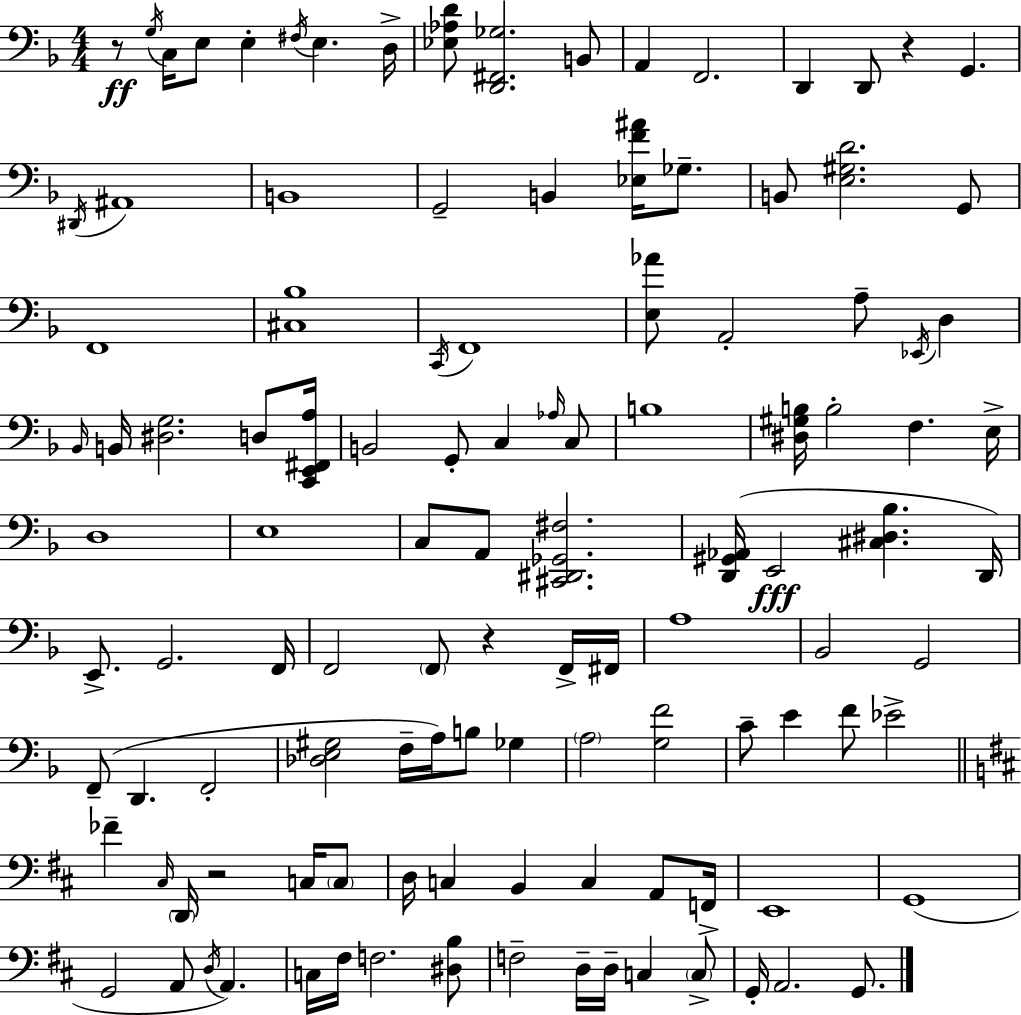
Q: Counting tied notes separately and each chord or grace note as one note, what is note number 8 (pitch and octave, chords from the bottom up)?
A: [Eb3,Ab3,D4]